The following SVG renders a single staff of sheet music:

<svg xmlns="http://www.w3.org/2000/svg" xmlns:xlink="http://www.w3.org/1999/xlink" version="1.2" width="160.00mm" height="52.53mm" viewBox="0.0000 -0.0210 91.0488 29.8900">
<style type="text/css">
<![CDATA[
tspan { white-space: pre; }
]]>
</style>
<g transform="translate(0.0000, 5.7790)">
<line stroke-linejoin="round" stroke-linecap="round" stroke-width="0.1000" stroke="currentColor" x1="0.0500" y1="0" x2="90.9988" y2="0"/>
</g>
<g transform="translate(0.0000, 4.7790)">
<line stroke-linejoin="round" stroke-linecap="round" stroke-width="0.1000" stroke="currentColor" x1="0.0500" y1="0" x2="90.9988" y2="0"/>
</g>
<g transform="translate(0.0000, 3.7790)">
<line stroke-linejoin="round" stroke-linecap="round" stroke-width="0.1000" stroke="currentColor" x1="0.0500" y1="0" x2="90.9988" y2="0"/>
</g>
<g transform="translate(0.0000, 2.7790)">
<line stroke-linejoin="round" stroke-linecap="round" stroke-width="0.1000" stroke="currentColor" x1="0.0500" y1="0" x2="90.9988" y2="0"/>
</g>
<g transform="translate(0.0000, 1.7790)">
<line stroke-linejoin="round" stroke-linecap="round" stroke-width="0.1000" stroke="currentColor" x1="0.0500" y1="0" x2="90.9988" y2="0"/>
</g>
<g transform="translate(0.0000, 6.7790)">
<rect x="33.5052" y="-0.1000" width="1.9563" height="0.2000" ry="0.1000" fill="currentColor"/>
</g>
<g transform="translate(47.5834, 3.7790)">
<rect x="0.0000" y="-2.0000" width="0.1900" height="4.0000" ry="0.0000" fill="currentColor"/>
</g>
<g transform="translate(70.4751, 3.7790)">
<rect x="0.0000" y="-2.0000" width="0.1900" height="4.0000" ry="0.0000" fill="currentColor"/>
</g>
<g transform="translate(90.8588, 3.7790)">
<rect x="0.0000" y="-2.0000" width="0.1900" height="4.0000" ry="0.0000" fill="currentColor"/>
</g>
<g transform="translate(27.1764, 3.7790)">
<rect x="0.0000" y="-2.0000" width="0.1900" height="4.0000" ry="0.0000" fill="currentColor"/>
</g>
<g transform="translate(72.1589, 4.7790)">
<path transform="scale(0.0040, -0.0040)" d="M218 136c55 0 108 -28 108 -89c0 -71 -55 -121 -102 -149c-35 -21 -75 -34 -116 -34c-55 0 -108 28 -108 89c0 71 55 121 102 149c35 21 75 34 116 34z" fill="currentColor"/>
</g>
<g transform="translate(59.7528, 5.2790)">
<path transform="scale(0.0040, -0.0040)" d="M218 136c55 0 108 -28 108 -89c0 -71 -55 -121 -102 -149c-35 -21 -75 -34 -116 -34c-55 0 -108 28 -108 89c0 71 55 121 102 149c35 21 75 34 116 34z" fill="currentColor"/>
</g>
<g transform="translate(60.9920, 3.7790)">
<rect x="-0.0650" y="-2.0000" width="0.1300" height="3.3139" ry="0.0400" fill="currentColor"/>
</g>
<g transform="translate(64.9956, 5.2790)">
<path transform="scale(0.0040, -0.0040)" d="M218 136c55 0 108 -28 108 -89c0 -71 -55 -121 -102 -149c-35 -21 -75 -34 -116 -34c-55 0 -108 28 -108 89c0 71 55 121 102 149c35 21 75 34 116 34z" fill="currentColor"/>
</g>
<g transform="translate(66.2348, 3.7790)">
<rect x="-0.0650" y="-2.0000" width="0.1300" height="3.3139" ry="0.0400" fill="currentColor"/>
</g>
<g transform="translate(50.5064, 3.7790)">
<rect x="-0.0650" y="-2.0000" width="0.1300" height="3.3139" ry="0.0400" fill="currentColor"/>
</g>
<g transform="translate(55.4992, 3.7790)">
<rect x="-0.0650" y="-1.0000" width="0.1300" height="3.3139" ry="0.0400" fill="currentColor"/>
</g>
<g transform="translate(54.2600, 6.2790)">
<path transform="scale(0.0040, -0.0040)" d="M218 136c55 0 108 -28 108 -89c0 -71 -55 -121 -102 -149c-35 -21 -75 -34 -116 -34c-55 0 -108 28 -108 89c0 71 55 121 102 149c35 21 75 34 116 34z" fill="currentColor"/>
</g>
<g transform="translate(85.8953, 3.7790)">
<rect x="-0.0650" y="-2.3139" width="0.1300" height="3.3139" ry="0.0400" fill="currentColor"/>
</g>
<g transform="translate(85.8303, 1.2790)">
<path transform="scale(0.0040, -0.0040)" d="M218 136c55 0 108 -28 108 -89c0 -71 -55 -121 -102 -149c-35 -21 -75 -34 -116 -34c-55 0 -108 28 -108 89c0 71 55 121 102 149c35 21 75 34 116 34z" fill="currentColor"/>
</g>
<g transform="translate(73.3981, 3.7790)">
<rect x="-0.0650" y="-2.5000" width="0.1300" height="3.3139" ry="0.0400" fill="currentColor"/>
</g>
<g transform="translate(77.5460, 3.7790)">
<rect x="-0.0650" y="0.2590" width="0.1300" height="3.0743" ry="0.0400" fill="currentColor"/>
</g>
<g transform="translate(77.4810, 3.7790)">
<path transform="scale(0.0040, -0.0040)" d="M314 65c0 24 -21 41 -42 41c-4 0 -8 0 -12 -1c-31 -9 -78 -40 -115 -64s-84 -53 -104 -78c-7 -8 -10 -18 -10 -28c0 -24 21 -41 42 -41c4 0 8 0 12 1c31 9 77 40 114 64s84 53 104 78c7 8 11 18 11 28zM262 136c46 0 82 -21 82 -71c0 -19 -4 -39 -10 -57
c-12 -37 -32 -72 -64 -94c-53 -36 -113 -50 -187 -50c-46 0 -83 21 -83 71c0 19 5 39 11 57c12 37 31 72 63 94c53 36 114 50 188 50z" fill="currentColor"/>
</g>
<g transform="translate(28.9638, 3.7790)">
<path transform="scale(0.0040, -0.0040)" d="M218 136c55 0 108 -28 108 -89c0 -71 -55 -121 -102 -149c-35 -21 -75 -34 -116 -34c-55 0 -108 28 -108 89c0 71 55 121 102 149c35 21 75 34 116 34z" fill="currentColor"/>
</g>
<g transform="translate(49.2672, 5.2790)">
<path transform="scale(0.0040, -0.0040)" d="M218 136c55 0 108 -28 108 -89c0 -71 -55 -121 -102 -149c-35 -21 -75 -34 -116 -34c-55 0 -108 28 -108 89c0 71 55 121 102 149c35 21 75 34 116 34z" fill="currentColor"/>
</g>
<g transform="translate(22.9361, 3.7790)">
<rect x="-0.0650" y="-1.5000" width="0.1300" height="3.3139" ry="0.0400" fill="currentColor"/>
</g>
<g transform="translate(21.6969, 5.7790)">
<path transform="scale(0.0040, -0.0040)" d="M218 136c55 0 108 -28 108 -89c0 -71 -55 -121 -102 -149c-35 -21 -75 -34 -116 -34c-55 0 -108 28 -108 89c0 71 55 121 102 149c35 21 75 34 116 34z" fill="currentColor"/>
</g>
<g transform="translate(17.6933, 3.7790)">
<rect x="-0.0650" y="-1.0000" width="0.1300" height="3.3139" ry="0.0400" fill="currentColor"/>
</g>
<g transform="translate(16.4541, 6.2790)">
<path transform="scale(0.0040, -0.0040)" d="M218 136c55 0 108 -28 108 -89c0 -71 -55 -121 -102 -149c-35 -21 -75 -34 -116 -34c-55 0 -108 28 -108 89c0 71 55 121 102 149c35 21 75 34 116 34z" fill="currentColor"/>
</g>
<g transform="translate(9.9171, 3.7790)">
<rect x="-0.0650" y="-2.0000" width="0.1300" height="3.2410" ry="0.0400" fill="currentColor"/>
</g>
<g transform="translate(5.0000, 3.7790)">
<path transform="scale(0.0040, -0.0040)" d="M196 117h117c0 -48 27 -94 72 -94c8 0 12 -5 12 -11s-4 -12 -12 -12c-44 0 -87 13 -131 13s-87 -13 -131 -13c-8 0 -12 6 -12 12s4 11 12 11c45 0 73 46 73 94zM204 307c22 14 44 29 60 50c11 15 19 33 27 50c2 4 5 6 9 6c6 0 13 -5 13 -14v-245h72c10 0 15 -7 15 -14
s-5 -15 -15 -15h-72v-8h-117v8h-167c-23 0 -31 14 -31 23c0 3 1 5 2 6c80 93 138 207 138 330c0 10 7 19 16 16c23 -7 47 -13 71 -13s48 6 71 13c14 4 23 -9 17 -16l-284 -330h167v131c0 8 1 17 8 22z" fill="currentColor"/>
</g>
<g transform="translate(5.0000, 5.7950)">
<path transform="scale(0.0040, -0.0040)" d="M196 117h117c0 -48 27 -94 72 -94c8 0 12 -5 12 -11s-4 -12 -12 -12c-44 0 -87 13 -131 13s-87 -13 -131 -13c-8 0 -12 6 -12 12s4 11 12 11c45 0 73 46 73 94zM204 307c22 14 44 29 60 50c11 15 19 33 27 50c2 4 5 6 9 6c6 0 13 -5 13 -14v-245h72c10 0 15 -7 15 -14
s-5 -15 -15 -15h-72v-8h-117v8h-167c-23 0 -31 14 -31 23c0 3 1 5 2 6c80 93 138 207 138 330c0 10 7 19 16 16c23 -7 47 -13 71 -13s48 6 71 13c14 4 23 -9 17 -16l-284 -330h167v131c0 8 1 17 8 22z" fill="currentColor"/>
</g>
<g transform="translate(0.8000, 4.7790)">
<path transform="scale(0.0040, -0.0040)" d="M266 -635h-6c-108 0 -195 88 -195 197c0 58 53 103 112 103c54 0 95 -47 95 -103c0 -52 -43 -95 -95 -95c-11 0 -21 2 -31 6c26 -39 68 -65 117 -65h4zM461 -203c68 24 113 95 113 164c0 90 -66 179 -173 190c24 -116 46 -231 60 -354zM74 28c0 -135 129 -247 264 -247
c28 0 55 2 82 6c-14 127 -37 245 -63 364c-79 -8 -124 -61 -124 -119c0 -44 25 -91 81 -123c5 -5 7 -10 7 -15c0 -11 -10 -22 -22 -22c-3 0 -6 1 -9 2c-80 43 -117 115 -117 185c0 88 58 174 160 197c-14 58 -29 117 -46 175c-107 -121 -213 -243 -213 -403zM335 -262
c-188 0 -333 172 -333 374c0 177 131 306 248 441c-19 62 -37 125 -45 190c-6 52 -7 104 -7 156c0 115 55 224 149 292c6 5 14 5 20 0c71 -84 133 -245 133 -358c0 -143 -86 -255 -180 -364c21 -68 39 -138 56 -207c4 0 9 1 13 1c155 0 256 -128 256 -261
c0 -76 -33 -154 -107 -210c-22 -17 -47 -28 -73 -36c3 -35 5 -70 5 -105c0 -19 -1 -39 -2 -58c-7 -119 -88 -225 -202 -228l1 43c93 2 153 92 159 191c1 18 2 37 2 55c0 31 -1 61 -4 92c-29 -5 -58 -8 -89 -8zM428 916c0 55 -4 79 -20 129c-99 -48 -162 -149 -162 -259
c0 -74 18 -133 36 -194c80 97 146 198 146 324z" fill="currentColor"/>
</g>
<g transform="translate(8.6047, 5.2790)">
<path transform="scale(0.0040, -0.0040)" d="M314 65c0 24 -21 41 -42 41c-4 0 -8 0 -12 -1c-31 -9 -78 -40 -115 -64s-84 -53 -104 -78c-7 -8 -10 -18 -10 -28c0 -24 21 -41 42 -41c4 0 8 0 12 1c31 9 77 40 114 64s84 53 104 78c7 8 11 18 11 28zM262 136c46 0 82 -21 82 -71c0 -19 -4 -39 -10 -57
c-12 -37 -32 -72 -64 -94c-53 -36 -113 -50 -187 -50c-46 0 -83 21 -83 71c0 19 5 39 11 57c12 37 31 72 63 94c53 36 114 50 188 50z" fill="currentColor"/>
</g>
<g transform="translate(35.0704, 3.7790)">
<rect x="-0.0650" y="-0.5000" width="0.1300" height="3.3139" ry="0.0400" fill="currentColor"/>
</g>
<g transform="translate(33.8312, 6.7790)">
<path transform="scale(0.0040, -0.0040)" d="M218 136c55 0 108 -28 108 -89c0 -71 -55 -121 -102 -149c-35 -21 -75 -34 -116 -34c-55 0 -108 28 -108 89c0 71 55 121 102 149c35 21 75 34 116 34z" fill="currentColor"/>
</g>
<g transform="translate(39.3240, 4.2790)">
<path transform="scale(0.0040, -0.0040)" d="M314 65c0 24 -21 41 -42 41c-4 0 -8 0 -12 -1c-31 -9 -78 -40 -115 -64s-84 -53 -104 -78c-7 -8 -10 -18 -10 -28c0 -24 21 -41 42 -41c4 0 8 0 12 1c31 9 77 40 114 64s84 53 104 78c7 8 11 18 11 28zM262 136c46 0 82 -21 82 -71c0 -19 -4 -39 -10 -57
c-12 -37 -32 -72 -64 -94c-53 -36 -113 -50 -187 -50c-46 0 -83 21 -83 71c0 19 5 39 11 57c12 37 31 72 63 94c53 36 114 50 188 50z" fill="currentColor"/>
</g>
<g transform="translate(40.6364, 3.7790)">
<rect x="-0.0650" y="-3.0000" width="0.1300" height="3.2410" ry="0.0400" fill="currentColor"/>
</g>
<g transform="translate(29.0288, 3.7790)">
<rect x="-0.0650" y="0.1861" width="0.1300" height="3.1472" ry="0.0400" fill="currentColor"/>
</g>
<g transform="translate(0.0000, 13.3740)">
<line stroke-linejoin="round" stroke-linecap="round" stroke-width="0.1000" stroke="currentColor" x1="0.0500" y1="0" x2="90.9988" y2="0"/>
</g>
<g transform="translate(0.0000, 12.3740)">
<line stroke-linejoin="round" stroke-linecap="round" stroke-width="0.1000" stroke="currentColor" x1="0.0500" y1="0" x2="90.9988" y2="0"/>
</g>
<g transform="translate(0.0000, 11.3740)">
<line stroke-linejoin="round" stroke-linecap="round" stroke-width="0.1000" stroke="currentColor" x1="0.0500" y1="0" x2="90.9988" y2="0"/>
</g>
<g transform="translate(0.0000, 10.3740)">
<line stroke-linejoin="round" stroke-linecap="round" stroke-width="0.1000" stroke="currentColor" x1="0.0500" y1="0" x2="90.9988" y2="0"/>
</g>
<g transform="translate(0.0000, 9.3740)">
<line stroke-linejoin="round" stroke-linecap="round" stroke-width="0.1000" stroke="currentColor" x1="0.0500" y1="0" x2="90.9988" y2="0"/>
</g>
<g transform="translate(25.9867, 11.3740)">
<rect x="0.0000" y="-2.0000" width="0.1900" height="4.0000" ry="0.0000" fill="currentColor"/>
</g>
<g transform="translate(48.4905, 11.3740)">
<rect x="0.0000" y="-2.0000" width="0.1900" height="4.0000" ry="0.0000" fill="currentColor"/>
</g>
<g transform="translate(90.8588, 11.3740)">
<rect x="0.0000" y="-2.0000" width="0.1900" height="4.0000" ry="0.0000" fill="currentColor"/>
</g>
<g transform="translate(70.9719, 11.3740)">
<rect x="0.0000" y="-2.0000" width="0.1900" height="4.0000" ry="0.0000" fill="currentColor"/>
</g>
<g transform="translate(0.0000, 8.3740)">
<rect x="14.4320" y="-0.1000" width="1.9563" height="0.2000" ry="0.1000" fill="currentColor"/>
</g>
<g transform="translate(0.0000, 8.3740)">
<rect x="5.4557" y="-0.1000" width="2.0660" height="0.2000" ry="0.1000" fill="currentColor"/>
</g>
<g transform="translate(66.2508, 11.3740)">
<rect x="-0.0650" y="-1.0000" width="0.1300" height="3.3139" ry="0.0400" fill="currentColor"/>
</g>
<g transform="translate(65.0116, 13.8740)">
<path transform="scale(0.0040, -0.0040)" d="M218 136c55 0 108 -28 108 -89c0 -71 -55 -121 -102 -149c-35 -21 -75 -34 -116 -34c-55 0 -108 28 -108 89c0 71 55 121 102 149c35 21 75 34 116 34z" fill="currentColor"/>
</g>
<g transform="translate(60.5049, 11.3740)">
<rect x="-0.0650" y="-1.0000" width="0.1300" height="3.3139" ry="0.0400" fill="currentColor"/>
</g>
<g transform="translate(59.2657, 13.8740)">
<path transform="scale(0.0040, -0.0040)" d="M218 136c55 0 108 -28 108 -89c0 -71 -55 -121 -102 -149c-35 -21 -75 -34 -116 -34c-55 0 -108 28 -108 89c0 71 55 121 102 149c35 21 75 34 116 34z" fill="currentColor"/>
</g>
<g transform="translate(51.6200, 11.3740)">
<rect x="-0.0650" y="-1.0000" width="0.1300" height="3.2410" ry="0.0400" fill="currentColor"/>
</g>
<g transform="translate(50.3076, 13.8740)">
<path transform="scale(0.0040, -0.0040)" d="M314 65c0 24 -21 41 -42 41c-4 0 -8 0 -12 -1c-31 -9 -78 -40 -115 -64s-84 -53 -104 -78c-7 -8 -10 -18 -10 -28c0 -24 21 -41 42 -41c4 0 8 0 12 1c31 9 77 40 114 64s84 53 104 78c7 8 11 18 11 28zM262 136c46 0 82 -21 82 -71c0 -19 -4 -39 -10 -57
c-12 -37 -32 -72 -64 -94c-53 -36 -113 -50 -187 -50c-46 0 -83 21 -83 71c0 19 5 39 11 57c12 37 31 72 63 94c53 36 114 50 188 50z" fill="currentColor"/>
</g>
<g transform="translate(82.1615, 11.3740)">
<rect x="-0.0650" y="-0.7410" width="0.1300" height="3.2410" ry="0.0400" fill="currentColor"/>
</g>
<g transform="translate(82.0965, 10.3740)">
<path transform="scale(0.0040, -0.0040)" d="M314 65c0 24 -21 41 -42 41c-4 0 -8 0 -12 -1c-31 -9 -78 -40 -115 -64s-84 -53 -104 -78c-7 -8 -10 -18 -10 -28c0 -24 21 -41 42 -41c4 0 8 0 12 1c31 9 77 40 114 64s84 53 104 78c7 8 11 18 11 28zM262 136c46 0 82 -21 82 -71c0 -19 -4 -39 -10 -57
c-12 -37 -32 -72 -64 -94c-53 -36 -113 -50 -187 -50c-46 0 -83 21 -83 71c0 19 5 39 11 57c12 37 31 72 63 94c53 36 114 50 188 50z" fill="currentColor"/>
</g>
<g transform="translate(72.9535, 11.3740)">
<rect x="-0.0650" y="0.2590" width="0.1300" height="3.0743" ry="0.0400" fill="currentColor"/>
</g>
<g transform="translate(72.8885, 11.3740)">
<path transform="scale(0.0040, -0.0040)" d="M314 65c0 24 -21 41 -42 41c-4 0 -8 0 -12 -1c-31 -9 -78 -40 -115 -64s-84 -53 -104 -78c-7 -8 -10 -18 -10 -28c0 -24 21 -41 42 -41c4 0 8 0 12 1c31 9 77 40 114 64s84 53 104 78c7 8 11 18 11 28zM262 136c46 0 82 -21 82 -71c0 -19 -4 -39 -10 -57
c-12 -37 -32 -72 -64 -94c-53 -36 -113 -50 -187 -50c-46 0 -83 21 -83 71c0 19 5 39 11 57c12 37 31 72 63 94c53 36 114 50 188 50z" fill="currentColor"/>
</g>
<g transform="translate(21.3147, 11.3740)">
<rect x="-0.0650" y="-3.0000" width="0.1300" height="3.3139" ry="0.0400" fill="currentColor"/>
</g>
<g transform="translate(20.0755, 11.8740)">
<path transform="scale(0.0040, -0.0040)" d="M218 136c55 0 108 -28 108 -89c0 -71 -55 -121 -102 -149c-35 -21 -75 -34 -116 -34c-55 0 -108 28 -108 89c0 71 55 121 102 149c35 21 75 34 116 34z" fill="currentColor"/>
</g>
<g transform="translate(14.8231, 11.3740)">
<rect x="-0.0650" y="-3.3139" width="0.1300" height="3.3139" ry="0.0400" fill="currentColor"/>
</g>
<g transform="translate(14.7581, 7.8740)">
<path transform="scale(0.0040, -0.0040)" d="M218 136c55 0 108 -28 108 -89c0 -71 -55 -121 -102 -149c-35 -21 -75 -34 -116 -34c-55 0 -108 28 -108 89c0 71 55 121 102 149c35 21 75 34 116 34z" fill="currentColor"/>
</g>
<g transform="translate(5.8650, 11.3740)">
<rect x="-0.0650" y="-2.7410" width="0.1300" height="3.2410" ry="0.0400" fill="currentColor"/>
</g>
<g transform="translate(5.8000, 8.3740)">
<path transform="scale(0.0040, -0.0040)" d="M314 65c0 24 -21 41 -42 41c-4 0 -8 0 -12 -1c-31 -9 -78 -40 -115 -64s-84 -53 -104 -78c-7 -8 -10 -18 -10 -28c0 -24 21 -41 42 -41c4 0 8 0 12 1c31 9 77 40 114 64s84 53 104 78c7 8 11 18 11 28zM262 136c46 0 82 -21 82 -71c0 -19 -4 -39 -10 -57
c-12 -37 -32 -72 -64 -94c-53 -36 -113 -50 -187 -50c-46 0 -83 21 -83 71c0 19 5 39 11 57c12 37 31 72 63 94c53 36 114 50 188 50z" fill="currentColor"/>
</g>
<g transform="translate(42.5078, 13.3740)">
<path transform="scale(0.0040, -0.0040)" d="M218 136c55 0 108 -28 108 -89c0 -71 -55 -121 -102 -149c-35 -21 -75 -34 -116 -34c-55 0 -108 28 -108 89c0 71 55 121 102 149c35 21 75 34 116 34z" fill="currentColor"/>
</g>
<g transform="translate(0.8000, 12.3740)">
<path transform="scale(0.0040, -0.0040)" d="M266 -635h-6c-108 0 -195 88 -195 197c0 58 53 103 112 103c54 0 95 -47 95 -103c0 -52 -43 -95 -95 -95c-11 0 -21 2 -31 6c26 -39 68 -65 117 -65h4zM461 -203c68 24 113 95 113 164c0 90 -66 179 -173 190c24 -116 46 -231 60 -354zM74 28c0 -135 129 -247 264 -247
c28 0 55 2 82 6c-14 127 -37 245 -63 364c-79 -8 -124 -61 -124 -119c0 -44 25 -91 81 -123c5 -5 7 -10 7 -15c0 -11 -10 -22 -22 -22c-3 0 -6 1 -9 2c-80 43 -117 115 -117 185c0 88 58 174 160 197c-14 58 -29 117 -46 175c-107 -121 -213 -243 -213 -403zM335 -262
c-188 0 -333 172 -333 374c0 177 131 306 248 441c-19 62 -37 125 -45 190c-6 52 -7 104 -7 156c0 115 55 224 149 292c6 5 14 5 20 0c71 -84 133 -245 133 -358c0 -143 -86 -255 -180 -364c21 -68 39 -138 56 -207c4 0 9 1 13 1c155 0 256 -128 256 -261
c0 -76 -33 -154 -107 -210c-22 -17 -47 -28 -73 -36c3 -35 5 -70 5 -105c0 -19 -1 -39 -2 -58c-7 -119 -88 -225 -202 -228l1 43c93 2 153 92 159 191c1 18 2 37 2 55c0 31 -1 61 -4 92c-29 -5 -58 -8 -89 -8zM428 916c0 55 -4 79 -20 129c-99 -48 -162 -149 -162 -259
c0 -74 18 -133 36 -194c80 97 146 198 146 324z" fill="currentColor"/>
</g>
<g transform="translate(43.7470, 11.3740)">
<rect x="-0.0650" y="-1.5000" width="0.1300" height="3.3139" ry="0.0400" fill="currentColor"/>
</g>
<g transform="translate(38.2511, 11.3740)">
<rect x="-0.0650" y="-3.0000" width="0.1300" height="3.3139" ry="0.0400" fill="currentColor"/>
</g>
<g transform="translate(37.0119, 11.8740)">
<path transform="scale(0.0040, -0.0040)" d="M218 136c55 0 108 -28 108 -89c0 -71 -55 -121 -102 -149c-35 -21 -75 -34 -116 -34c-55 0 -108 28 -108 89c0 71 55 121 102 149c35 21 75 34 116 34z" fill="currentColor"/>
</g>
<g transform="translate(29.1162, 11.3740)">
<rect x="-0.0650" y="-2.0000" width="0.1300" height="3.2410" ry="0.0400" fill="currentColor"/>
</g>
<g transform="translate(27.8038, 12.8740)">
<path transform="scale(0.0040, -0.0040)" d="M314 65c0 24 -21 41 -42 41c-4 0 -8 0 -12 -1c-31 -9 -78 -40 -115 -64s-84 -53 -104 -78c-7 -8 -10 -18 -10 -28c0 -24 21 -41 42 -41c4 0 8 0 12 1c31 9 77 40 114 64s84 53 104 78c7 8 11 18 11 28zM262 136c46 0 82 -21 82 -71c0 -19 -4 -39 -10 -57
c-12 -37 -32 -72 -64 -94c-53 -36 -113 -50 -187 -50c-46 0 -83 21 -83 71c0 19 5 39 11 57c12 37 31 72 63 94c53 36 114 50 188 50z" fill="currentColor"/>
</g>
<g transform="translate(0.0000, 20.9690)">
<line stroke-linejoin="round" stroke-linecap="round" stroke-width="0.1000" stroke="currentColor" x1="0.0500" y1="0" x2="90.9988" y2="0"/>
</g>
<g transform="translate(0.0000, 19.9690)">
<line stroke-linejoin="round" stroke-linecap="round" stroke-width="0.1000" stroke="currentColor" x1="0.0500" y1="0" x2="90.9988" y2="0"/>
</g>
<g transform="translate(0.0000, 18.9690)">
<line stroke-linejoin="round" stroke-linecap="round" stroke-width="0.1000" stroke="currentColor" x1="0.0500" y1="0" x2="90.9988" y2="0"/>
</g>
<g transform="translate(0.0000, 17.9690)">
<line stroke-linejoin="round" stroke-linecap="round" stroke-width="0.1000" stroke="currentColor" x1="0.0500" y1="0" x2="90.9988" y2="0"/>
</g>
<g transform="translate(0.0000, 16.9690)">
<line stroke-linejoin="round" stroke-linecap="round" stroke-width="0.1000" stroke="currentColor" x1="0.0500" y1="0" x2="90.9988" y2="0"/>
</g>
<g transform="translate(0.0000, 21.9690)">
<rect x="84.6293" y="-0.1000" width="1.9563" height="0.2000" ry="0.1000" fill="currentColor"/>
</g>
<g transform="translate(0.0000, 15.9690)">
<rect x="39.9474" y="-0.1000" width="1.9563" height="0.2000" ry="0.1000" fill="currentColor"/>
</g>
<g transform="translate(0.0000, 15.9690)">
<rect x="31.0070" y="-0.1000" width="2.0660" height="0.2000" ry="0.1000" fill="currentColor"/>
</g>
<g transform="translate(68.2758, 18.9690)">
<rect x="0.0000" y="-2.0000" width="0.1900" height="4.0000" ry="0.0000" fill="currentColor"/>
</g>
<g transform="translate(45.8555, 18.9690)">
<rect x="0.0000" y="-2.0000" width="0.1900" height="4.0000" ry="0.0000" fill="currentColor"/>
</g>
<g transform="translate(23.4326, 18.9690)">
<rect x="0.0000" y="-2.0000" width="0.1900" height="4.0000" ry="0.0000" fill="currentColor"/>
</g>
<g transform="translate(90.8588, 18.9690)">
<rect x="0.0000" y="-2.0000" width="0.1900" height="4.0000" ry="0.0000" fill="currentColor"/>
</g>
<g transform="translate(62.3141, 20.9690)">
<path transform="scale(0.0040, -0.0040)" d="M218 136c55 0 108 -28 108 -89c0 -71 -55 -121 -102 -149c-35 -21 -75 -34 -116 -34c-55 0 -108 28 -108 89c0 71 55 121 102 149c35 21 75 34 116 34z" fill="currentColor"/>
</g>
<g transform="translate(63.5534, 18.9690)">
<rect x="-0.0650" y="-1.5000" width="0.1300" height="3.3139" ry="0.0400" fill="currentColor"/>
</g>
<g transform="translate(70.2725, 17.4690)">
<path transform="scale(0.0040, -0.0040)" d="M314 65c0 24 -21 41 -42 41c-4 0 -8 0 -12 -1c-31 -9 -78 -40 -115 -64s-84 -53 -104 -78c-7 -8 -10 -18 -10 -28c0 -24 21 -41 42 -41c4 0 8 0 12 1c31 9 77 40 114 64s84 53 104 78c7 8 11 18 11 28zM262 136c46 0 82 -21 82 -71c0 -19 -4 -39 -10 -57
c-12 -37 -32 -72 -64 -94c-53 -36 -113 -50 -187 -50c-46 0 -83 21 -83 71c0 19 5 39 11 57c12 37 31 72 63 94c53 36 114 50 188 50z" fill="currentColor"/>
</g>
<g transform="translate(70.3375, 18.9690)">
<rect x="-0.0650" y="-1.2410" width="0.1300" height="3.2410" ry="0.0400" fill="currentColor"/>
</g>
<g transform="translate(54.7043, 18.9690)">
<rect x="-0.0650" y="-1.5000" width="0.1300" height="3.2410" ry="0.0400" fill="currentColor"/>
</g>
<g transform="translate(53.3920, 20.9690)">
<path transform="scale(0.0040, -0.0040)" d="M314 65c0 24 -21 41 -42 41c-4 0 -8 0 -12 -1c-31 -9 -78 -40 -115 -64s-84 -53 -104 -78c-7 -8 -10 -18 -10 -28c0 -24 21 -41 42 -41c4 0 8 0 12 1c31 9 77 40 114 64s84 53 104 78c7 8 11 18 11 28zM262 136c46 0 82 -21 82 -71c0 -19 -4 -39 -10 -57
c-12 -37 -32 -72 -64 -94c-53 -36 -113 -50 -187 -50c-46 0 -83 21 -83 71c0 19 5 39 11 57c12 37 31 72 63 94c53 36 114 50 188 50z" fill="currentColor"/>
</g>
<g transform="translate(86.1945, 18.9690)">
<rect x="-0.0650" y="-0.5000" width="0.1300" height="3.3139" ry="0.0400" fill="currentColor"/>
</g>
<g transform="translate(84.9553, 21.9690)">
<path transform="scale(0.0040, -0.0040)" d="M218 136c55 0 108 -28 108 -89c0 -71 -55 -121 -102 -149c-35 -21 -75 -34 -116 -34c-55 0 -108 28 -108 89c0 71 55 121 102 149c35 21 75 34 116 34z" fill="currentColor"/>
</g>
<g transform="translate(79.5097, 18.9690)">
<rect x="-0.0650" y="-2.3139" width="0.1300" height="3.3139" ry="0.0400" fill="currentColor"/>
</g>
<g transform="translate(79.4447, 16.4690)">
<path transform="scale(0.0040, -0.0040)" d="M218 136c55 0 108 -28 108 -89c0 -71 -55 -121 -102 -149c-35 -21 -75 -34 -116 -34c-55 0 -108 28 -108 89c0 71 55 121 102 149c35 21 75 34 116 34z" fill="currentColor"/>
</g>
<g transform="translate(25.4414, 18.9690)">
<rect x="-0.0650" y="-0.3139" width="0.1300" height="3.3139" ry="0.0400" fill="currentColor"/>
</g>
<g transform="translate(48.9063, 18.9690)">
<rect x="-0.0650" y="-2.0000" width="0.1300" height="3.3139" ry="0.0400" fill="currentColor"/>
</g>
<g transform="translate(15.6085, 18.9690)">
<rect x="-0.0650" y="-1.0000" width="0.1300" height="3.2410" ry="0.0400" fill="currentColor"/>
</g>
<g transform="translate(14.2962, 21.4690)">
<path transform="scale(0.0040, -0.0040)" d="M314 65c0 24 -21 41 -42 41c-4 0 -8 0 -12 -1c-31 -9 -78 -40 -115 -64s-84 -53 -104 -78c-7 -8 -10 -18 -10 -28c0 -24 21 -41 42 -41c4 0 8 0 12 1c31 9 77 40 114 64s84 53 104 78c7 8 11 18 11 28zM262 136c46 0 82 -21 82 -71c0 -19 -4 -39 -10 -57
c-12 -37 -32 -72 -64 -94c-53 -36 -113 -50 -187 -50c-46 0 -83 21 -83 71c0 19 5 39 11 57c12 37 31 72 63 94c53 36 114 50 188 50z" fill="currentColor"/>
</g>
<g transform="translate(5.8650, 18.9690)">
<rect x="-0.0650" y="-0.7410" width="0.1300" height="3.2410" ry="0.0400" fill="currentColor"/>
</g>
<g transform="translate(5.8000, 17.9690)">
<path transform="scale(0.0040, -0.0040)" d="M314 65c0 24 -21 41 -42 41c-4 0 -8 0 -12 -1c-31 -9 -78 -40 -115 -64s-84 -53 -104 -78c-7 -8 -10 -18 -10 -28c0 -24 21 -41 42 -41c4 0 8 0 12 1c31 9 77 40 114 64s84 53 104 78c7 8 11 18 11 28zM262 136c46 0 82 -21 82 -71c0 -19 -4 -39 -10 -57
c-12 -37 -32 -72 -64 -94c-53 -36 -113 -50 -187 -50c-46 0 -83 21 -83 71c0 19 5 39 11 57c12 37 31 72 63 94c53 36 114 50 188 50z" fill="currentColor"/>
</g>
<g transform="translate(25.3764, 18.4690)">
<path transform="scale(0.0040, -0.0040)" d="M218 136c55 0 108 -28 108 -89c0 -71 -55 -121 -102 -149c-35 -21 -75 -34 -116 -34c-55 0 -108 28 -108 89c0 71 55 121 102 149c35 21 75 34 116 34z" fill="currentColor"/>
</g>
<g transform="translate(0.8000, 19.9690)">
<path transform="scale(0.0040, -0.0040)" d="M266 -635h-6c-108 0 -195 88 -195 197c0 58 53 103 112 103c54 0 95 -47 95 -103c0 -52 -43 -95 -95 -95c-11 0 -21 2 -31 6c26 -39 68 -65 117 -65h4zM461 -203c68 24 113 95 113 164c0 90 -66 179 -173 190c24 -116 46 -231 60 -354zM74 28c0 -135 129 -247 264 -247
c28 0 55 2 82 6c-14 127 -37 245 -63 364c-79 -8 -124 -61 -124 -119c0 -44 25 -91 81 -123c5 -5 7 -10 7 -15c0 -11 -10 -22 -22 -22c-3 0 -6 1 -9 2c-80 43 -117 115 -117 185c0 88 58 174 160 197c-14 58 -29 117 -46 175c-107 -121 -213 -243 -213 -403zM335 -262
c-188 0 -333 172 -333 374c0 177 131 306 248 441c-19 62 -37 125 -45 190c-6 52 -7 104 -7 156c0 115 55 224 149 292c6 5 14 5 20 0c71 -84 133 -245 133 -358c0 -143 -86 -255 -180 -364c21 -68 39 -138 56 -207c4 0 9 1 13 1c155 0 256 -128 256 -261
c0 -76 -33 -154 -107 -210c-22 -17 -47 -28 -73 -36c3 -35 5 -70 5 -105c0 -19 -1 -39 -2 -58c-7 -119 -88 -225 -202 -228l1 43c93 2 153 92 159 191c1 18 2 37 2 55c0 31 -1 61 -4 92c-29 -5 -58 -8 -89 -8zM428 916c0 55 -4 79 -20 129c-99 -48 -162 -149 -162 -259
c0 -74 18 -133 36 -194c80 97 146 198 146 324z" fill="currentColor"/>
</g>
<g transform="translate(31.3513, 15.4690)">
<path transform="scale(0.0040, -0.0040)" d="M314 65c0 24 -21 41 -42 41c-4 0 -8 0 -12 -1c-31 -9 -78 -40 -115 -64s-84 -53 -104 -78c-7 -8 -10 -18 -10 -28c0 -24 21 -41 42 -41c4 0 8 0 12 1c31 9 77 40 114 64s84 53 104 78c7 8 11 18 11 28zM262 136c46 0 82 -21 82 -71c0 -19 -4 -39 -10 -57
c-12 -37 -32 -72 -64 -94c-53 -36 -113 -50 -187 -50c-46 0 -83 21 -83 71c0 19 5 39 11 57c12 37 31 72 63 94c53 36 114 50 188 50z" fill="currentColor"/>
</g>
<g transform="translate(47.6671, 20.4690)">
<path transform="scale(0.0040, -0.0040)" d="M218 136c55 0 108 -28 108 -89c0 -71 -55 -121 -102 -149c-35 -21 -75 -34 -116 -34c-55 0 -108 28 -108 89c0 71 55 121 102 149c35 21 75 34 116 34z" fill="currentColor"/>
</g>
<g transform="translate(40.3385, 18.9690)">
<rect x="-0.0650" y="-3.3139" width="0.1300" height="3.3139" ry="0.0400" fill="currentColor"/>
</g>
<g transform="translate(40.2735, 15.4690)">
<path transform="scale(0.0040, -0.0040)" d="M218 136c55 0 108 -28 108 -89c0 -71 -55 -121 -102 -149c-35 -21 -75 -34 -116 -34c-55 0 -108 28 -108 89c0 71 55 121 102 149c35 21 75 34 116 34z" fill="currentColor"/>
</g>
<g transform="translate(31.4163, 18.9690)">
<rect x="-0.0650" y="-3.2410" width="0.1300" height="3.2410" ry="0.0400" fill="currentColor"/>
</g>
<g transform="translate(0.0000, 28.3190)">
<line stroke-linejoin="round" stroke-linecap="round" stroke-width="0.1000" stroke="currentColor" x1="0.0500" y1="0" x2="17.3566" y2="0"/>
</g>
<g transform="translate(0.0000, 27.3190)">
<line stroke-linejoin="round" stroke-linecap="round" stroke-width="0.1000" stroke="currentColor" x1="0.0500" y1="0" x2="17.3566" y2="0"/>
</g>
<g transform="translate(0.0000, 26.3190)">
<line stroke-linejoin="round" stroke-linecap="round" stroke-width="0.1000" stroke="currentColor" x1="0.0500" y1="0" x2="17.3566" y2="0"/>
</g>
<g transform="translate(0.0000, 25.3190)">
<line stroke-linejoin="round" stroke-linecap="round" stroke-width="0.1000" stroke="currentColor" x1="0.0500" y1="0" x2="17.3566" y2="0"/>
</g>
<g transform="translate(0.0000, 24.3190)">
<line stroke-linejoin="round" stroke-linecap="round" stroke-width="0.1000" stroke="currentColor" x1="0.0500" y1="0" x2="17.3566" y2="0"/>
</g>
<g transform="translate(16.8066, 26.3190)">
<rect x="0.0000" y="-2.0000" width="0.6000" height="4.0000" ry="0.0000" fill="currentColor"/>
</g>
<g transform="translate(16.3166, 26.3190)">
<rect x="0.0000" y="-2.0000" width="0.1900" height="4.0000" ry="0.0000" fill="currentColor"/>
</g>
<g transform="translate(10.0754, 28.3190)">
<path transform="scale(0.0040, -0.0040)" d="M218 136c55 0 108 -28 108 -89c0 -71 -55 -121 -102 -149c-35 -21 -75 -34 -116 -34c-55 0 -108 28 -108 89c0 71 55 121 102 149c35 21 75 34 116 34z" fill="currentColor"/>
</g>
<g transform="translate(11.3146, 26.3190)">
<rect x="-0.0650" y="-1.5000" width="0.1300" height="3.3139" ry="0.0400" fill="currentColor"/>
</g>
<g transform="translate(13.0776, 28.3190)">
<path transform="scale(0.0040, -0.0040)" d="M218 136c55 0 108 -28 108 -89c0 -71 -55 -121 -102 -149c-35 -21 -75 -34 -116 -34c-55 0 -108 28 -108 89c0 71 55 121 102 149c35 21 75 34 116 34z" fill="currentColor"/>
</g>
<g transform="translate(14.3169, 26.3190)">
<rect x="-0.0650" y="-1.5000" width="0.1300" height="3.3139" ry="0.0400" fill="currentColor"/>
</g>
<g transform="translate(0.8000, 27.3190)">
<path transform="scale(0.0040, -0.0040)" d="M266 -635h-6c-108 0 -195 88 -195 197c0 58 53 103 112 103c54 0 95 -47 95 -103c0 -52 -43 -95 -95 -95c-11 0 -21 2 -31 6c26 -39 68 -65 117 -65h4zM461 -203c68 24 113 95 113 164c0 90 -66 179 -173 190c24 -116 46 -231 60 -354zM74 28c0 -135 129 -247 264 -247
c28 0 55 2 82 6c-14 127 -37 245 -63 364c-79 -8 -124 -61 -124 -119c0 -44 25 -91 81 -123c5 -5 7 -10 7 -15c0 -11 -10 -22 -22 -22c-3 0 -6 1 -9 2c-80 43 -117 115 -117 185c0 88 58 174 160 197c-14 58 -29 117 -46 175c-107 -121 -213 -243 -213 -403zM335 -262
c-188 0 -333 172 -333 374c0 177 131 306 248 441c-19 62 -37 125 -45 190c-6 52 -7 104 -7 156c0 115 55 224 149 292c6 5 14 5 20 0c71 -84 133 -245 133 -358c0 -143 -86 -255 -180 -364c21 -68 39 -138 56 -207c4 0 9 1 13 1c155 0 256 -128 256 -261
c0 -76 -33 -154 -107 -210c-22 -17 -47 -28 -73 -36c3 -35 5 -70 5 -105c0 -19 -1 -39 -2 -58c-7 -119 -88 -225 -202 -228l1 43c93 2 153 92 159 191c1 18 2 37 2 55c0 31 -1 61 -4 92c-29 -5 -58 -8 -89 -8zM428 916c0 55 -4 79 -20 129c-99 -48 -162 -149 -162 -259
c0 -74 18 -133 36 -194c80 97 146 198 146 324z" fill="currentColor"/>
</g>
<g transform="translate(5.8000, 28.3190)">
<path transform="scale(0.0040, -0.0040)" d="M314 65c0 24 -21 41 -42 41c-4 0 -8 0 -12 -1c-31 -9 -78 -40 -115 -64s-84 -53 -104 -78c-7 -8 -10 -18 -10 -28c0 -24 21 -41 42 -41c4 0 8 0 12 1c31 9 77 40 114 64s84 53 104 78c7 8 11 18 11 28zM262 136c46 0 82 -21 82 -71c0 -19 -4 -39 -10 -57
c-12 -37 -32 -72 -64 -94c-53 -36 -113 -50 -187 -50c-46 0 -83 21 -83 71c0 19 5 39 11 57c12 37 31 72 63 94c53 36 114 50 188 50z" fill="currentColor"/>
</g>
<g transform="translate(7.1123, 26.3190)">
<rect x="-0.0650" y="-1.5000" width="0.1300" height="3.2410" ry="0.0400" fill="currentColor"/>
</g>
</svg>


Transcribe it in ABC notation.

X:1
T:
M:4/4
L:1/8
K:C
F4 D2 E2 | B2 C2 A4 | F2 D2 F2 F2 | G2 B4 g2 |
a4 b2 A2 | F4 A2 E2 | D4 D2 D2 | B4 d4 |
d4 D4 | c2 b4 b2 | F2 E4 E2 | e4 g2 C2 |
E4 E2 E2 |]